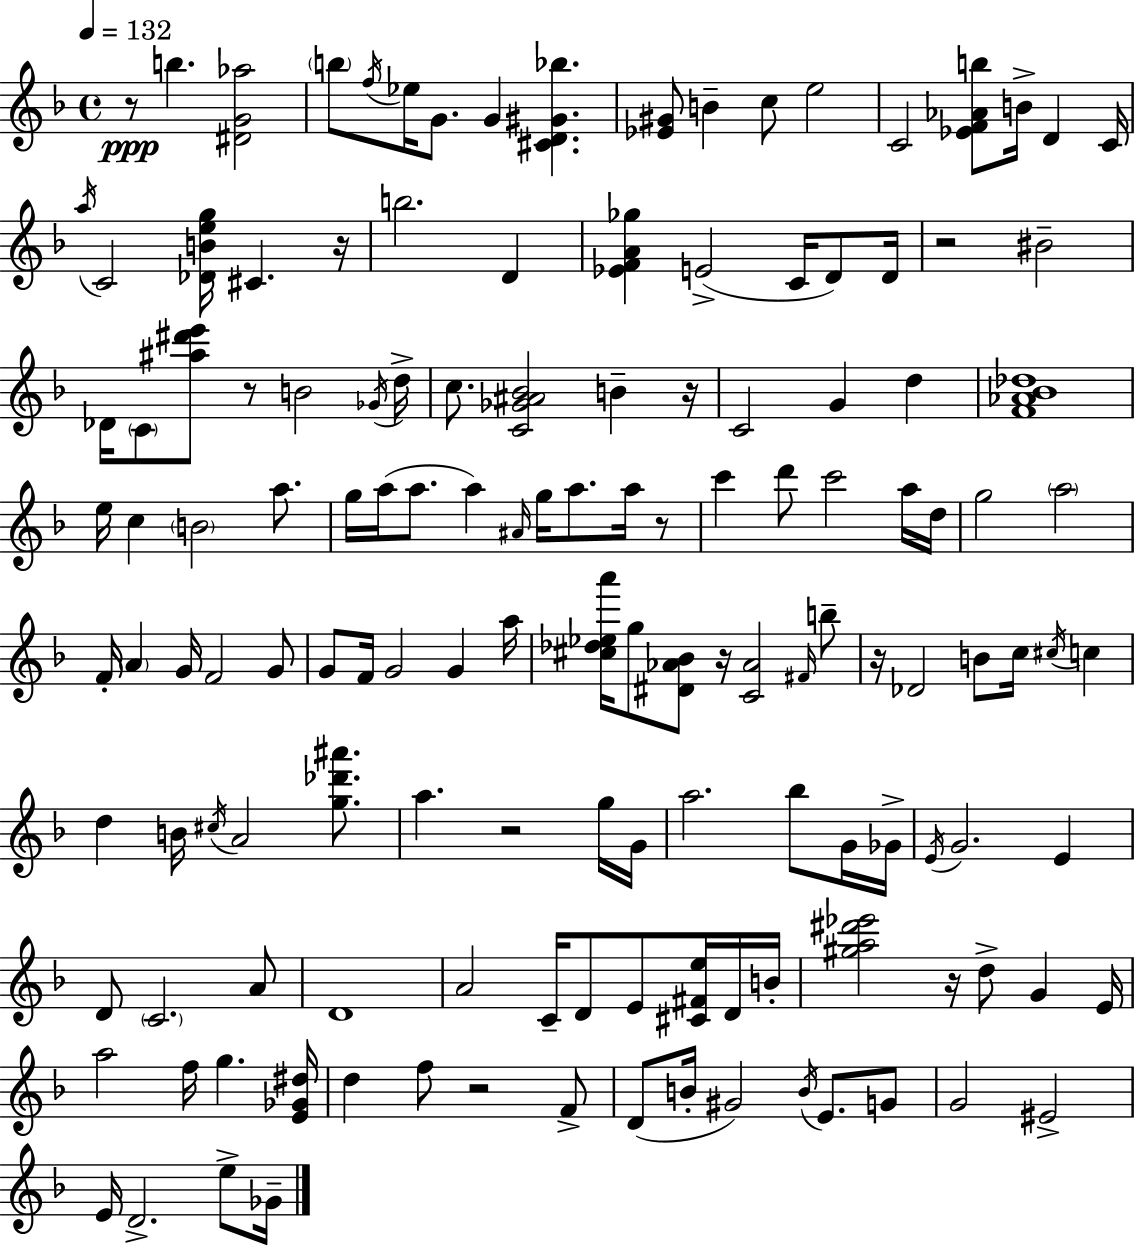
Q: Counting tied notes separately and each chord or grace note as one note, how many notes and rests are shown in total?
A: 142